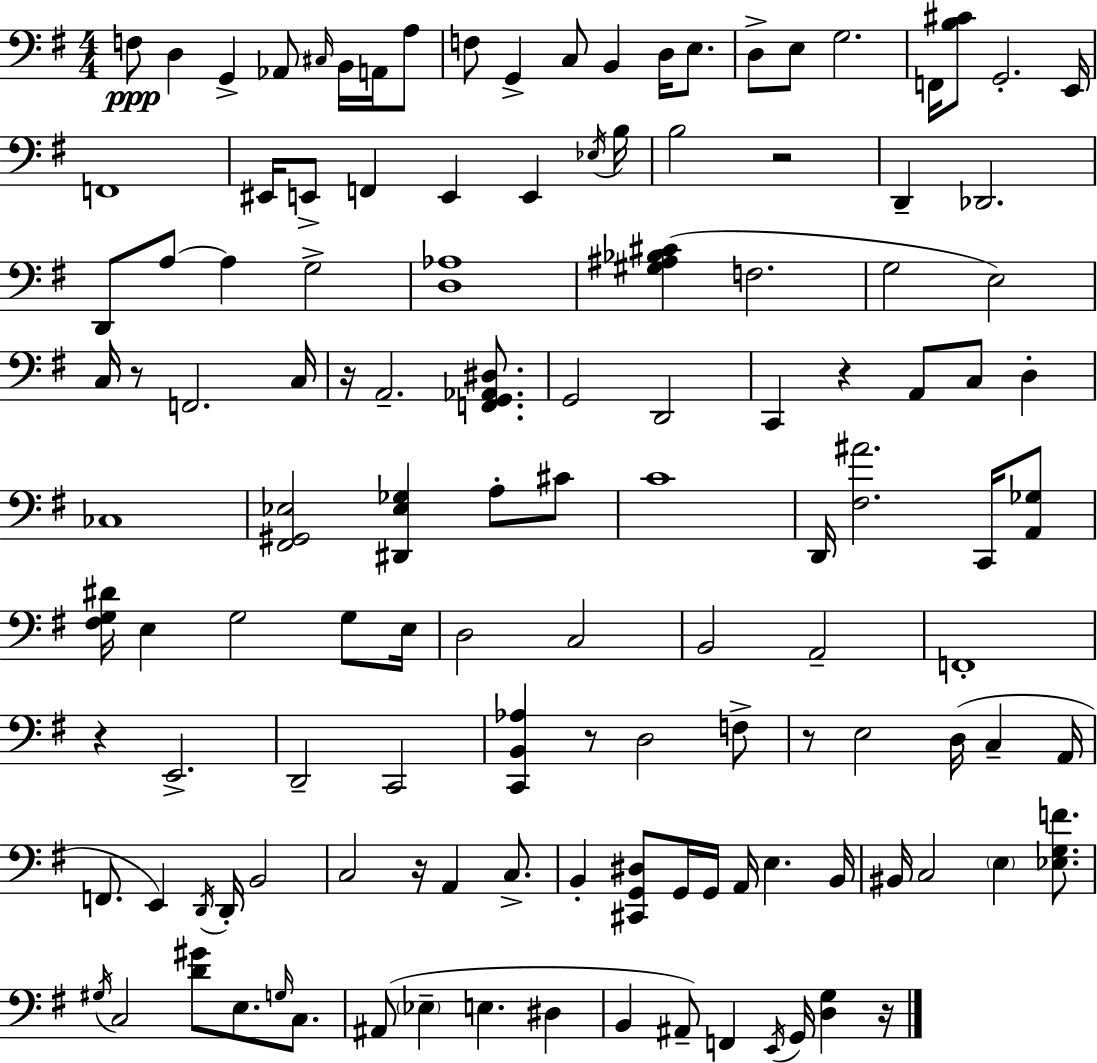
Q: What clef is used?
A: bass